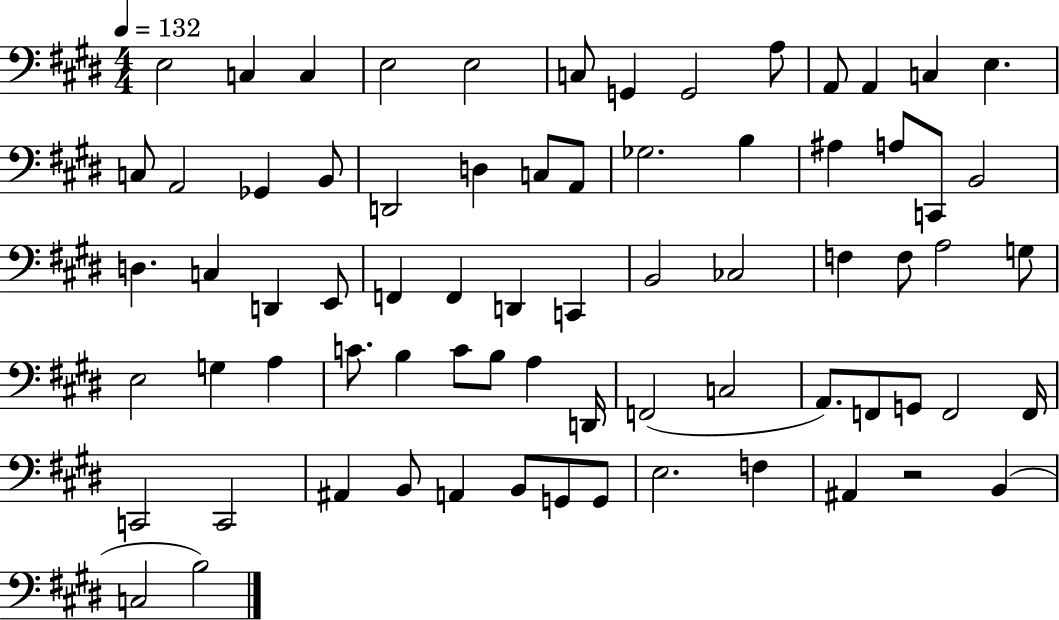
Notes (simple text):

E3/h C3/q C3/q E3/h E3/h C3/e G2/q G2/h A3/e A2/e A2/q C3/q E3/q. C3/e A2/h Gb2/q B2/e D2/h D3/q C3/e A2/e Gb3/h. B3/q A#3/q A3/e C2/e B2/h D3/q. C3/q D2/q E2/e F2/q F2/q D2/q C2/q B2/h Cb3/h F3/q F3/e A3/h G3/e E3/h G3/q A3/q C4/e. B3/q C4/e B3/e A3/q D2/s F2/h C3/h A2/e. F2/e G2/e F2/h F2/s C2/h C2/h A#2/q B2/e A2/q B2/e G2/e G2/e E3/h. F3/q A#2/q R/h B2/q C3/h B3/h